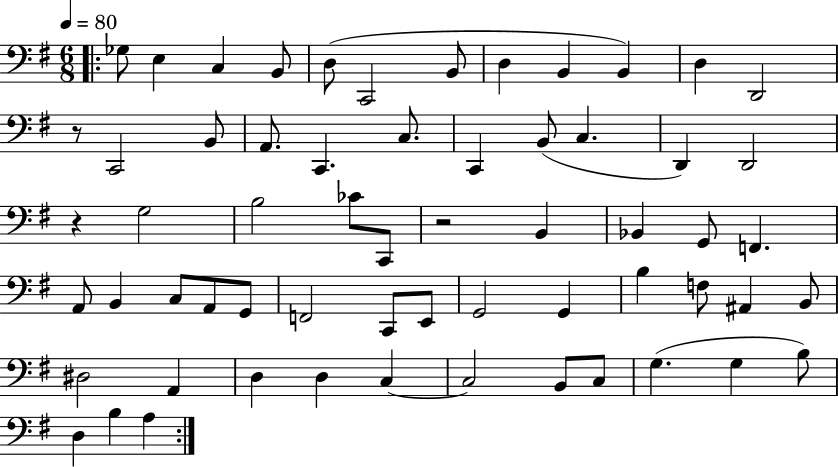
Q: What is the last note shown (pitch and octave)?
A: A3